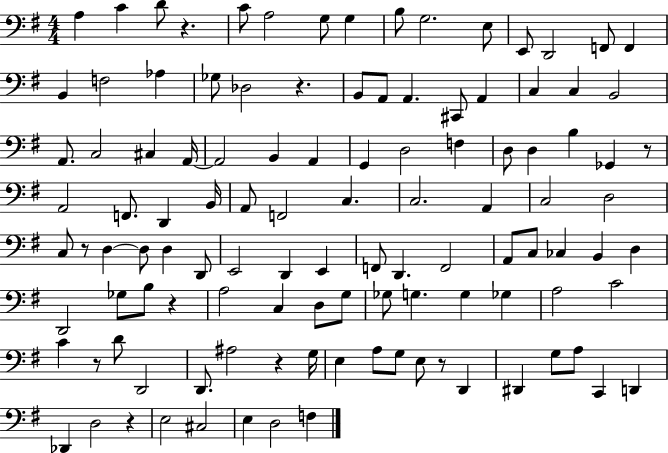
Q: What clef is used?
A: bass